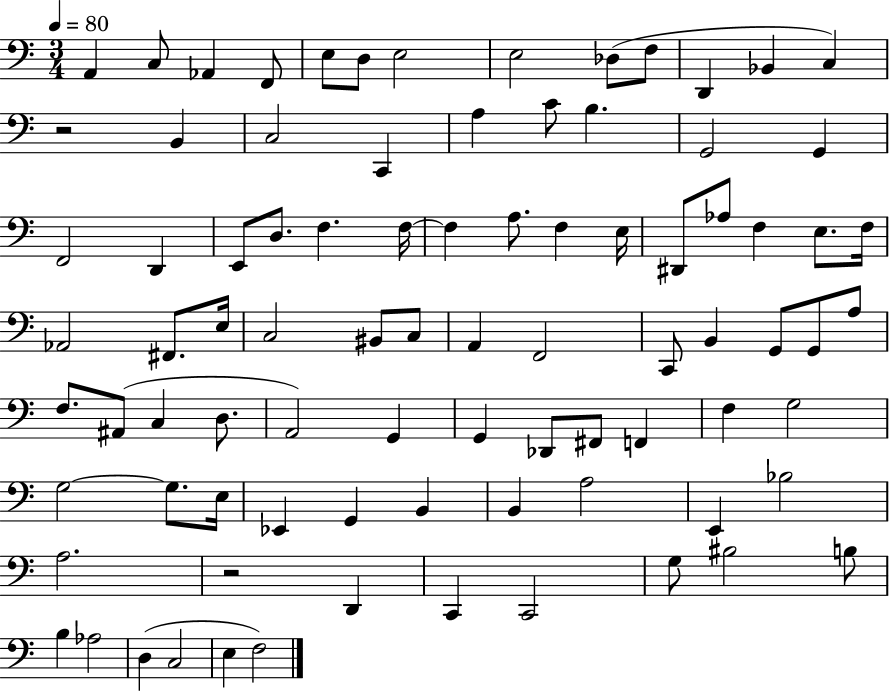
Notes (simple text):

A2/q C3/e Ab2/q F2/e E3/e D3/e E3/h E3/h Db3/e F3/e D2/q Bb2/q C3/q R/h B2/q C3/h C2/q A3/q C4/e B3/q. G2/h G2/q F2/h D2/q E2/e D3/e. F3/q. F3/s F3/q A3/e. F3/q E3/s D#2/e Ab3/e F3/q E3/e. F3/s Ab2/h F#2/e. E3/s C3/h B#2/e C3/e A2/q F2/h C2/e B2/q G2/e G2/e A3/e F3/e. A#2/e C3/q D3/e. A2/h G2/q G2/q Db2/e F#2/e F2/q F3/q G3/h G3/h G3/e. E3/s Eb2/q G2/q B2/q B2/q A3/h E2/q Bb3/h A3/h. R/h D2/q C2/q C2/h G3/e B#3/h B3/e B3/q Ab3/h D3/q C3/h E3/q F3/h